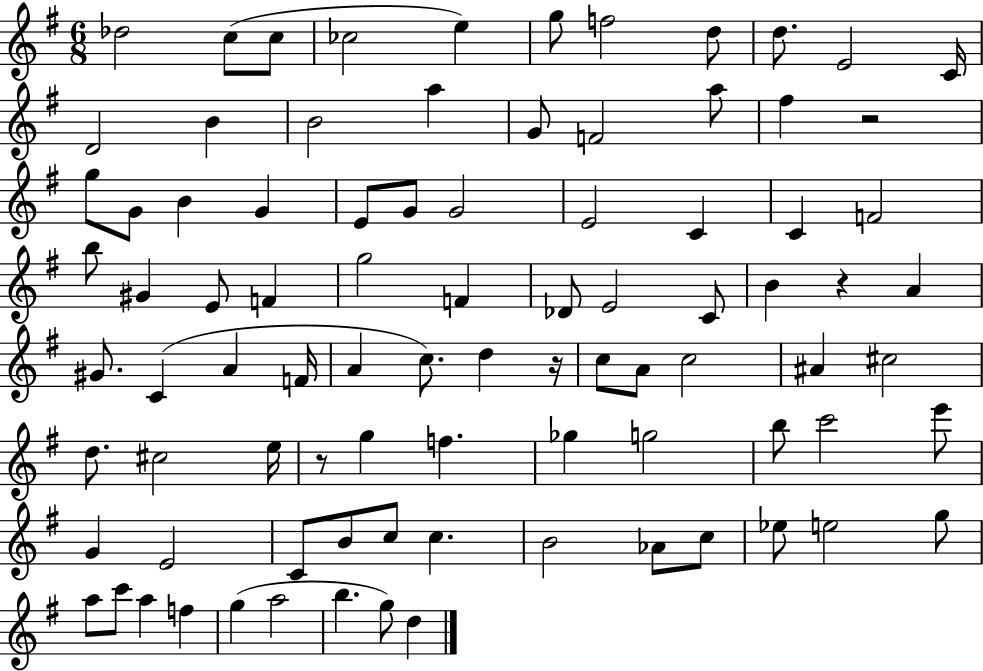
X:1
T:
M:6/8
L:1/8
K:G
_d4 (c c | _c4 e2) | g =f4 d | d3/2 E4 C/2 |
D4 B2 | B4 a2 | G =F4 a | f2 z4 |
g G B2 G2 | E G G4 | E4 C2 | C2 =F4 |
b ^G2 E =F2 | g4 =F2 | _D E4 C | B2 z2 A2 |
^G3/2 (C2 A2 =F/2 | A2 c3/2) d2 z/2 | c A c4 | ^A2 ^c4 |
d3/2 ^c4 e/2 | z g2 =f3 | _g2 =g4 | b c'4 e' |
G2 E4 | C B c c3 | B4 _A c | _e =e4 g |
a c' a2 =f2 | (g2 a4 | b3 g) d2 |]